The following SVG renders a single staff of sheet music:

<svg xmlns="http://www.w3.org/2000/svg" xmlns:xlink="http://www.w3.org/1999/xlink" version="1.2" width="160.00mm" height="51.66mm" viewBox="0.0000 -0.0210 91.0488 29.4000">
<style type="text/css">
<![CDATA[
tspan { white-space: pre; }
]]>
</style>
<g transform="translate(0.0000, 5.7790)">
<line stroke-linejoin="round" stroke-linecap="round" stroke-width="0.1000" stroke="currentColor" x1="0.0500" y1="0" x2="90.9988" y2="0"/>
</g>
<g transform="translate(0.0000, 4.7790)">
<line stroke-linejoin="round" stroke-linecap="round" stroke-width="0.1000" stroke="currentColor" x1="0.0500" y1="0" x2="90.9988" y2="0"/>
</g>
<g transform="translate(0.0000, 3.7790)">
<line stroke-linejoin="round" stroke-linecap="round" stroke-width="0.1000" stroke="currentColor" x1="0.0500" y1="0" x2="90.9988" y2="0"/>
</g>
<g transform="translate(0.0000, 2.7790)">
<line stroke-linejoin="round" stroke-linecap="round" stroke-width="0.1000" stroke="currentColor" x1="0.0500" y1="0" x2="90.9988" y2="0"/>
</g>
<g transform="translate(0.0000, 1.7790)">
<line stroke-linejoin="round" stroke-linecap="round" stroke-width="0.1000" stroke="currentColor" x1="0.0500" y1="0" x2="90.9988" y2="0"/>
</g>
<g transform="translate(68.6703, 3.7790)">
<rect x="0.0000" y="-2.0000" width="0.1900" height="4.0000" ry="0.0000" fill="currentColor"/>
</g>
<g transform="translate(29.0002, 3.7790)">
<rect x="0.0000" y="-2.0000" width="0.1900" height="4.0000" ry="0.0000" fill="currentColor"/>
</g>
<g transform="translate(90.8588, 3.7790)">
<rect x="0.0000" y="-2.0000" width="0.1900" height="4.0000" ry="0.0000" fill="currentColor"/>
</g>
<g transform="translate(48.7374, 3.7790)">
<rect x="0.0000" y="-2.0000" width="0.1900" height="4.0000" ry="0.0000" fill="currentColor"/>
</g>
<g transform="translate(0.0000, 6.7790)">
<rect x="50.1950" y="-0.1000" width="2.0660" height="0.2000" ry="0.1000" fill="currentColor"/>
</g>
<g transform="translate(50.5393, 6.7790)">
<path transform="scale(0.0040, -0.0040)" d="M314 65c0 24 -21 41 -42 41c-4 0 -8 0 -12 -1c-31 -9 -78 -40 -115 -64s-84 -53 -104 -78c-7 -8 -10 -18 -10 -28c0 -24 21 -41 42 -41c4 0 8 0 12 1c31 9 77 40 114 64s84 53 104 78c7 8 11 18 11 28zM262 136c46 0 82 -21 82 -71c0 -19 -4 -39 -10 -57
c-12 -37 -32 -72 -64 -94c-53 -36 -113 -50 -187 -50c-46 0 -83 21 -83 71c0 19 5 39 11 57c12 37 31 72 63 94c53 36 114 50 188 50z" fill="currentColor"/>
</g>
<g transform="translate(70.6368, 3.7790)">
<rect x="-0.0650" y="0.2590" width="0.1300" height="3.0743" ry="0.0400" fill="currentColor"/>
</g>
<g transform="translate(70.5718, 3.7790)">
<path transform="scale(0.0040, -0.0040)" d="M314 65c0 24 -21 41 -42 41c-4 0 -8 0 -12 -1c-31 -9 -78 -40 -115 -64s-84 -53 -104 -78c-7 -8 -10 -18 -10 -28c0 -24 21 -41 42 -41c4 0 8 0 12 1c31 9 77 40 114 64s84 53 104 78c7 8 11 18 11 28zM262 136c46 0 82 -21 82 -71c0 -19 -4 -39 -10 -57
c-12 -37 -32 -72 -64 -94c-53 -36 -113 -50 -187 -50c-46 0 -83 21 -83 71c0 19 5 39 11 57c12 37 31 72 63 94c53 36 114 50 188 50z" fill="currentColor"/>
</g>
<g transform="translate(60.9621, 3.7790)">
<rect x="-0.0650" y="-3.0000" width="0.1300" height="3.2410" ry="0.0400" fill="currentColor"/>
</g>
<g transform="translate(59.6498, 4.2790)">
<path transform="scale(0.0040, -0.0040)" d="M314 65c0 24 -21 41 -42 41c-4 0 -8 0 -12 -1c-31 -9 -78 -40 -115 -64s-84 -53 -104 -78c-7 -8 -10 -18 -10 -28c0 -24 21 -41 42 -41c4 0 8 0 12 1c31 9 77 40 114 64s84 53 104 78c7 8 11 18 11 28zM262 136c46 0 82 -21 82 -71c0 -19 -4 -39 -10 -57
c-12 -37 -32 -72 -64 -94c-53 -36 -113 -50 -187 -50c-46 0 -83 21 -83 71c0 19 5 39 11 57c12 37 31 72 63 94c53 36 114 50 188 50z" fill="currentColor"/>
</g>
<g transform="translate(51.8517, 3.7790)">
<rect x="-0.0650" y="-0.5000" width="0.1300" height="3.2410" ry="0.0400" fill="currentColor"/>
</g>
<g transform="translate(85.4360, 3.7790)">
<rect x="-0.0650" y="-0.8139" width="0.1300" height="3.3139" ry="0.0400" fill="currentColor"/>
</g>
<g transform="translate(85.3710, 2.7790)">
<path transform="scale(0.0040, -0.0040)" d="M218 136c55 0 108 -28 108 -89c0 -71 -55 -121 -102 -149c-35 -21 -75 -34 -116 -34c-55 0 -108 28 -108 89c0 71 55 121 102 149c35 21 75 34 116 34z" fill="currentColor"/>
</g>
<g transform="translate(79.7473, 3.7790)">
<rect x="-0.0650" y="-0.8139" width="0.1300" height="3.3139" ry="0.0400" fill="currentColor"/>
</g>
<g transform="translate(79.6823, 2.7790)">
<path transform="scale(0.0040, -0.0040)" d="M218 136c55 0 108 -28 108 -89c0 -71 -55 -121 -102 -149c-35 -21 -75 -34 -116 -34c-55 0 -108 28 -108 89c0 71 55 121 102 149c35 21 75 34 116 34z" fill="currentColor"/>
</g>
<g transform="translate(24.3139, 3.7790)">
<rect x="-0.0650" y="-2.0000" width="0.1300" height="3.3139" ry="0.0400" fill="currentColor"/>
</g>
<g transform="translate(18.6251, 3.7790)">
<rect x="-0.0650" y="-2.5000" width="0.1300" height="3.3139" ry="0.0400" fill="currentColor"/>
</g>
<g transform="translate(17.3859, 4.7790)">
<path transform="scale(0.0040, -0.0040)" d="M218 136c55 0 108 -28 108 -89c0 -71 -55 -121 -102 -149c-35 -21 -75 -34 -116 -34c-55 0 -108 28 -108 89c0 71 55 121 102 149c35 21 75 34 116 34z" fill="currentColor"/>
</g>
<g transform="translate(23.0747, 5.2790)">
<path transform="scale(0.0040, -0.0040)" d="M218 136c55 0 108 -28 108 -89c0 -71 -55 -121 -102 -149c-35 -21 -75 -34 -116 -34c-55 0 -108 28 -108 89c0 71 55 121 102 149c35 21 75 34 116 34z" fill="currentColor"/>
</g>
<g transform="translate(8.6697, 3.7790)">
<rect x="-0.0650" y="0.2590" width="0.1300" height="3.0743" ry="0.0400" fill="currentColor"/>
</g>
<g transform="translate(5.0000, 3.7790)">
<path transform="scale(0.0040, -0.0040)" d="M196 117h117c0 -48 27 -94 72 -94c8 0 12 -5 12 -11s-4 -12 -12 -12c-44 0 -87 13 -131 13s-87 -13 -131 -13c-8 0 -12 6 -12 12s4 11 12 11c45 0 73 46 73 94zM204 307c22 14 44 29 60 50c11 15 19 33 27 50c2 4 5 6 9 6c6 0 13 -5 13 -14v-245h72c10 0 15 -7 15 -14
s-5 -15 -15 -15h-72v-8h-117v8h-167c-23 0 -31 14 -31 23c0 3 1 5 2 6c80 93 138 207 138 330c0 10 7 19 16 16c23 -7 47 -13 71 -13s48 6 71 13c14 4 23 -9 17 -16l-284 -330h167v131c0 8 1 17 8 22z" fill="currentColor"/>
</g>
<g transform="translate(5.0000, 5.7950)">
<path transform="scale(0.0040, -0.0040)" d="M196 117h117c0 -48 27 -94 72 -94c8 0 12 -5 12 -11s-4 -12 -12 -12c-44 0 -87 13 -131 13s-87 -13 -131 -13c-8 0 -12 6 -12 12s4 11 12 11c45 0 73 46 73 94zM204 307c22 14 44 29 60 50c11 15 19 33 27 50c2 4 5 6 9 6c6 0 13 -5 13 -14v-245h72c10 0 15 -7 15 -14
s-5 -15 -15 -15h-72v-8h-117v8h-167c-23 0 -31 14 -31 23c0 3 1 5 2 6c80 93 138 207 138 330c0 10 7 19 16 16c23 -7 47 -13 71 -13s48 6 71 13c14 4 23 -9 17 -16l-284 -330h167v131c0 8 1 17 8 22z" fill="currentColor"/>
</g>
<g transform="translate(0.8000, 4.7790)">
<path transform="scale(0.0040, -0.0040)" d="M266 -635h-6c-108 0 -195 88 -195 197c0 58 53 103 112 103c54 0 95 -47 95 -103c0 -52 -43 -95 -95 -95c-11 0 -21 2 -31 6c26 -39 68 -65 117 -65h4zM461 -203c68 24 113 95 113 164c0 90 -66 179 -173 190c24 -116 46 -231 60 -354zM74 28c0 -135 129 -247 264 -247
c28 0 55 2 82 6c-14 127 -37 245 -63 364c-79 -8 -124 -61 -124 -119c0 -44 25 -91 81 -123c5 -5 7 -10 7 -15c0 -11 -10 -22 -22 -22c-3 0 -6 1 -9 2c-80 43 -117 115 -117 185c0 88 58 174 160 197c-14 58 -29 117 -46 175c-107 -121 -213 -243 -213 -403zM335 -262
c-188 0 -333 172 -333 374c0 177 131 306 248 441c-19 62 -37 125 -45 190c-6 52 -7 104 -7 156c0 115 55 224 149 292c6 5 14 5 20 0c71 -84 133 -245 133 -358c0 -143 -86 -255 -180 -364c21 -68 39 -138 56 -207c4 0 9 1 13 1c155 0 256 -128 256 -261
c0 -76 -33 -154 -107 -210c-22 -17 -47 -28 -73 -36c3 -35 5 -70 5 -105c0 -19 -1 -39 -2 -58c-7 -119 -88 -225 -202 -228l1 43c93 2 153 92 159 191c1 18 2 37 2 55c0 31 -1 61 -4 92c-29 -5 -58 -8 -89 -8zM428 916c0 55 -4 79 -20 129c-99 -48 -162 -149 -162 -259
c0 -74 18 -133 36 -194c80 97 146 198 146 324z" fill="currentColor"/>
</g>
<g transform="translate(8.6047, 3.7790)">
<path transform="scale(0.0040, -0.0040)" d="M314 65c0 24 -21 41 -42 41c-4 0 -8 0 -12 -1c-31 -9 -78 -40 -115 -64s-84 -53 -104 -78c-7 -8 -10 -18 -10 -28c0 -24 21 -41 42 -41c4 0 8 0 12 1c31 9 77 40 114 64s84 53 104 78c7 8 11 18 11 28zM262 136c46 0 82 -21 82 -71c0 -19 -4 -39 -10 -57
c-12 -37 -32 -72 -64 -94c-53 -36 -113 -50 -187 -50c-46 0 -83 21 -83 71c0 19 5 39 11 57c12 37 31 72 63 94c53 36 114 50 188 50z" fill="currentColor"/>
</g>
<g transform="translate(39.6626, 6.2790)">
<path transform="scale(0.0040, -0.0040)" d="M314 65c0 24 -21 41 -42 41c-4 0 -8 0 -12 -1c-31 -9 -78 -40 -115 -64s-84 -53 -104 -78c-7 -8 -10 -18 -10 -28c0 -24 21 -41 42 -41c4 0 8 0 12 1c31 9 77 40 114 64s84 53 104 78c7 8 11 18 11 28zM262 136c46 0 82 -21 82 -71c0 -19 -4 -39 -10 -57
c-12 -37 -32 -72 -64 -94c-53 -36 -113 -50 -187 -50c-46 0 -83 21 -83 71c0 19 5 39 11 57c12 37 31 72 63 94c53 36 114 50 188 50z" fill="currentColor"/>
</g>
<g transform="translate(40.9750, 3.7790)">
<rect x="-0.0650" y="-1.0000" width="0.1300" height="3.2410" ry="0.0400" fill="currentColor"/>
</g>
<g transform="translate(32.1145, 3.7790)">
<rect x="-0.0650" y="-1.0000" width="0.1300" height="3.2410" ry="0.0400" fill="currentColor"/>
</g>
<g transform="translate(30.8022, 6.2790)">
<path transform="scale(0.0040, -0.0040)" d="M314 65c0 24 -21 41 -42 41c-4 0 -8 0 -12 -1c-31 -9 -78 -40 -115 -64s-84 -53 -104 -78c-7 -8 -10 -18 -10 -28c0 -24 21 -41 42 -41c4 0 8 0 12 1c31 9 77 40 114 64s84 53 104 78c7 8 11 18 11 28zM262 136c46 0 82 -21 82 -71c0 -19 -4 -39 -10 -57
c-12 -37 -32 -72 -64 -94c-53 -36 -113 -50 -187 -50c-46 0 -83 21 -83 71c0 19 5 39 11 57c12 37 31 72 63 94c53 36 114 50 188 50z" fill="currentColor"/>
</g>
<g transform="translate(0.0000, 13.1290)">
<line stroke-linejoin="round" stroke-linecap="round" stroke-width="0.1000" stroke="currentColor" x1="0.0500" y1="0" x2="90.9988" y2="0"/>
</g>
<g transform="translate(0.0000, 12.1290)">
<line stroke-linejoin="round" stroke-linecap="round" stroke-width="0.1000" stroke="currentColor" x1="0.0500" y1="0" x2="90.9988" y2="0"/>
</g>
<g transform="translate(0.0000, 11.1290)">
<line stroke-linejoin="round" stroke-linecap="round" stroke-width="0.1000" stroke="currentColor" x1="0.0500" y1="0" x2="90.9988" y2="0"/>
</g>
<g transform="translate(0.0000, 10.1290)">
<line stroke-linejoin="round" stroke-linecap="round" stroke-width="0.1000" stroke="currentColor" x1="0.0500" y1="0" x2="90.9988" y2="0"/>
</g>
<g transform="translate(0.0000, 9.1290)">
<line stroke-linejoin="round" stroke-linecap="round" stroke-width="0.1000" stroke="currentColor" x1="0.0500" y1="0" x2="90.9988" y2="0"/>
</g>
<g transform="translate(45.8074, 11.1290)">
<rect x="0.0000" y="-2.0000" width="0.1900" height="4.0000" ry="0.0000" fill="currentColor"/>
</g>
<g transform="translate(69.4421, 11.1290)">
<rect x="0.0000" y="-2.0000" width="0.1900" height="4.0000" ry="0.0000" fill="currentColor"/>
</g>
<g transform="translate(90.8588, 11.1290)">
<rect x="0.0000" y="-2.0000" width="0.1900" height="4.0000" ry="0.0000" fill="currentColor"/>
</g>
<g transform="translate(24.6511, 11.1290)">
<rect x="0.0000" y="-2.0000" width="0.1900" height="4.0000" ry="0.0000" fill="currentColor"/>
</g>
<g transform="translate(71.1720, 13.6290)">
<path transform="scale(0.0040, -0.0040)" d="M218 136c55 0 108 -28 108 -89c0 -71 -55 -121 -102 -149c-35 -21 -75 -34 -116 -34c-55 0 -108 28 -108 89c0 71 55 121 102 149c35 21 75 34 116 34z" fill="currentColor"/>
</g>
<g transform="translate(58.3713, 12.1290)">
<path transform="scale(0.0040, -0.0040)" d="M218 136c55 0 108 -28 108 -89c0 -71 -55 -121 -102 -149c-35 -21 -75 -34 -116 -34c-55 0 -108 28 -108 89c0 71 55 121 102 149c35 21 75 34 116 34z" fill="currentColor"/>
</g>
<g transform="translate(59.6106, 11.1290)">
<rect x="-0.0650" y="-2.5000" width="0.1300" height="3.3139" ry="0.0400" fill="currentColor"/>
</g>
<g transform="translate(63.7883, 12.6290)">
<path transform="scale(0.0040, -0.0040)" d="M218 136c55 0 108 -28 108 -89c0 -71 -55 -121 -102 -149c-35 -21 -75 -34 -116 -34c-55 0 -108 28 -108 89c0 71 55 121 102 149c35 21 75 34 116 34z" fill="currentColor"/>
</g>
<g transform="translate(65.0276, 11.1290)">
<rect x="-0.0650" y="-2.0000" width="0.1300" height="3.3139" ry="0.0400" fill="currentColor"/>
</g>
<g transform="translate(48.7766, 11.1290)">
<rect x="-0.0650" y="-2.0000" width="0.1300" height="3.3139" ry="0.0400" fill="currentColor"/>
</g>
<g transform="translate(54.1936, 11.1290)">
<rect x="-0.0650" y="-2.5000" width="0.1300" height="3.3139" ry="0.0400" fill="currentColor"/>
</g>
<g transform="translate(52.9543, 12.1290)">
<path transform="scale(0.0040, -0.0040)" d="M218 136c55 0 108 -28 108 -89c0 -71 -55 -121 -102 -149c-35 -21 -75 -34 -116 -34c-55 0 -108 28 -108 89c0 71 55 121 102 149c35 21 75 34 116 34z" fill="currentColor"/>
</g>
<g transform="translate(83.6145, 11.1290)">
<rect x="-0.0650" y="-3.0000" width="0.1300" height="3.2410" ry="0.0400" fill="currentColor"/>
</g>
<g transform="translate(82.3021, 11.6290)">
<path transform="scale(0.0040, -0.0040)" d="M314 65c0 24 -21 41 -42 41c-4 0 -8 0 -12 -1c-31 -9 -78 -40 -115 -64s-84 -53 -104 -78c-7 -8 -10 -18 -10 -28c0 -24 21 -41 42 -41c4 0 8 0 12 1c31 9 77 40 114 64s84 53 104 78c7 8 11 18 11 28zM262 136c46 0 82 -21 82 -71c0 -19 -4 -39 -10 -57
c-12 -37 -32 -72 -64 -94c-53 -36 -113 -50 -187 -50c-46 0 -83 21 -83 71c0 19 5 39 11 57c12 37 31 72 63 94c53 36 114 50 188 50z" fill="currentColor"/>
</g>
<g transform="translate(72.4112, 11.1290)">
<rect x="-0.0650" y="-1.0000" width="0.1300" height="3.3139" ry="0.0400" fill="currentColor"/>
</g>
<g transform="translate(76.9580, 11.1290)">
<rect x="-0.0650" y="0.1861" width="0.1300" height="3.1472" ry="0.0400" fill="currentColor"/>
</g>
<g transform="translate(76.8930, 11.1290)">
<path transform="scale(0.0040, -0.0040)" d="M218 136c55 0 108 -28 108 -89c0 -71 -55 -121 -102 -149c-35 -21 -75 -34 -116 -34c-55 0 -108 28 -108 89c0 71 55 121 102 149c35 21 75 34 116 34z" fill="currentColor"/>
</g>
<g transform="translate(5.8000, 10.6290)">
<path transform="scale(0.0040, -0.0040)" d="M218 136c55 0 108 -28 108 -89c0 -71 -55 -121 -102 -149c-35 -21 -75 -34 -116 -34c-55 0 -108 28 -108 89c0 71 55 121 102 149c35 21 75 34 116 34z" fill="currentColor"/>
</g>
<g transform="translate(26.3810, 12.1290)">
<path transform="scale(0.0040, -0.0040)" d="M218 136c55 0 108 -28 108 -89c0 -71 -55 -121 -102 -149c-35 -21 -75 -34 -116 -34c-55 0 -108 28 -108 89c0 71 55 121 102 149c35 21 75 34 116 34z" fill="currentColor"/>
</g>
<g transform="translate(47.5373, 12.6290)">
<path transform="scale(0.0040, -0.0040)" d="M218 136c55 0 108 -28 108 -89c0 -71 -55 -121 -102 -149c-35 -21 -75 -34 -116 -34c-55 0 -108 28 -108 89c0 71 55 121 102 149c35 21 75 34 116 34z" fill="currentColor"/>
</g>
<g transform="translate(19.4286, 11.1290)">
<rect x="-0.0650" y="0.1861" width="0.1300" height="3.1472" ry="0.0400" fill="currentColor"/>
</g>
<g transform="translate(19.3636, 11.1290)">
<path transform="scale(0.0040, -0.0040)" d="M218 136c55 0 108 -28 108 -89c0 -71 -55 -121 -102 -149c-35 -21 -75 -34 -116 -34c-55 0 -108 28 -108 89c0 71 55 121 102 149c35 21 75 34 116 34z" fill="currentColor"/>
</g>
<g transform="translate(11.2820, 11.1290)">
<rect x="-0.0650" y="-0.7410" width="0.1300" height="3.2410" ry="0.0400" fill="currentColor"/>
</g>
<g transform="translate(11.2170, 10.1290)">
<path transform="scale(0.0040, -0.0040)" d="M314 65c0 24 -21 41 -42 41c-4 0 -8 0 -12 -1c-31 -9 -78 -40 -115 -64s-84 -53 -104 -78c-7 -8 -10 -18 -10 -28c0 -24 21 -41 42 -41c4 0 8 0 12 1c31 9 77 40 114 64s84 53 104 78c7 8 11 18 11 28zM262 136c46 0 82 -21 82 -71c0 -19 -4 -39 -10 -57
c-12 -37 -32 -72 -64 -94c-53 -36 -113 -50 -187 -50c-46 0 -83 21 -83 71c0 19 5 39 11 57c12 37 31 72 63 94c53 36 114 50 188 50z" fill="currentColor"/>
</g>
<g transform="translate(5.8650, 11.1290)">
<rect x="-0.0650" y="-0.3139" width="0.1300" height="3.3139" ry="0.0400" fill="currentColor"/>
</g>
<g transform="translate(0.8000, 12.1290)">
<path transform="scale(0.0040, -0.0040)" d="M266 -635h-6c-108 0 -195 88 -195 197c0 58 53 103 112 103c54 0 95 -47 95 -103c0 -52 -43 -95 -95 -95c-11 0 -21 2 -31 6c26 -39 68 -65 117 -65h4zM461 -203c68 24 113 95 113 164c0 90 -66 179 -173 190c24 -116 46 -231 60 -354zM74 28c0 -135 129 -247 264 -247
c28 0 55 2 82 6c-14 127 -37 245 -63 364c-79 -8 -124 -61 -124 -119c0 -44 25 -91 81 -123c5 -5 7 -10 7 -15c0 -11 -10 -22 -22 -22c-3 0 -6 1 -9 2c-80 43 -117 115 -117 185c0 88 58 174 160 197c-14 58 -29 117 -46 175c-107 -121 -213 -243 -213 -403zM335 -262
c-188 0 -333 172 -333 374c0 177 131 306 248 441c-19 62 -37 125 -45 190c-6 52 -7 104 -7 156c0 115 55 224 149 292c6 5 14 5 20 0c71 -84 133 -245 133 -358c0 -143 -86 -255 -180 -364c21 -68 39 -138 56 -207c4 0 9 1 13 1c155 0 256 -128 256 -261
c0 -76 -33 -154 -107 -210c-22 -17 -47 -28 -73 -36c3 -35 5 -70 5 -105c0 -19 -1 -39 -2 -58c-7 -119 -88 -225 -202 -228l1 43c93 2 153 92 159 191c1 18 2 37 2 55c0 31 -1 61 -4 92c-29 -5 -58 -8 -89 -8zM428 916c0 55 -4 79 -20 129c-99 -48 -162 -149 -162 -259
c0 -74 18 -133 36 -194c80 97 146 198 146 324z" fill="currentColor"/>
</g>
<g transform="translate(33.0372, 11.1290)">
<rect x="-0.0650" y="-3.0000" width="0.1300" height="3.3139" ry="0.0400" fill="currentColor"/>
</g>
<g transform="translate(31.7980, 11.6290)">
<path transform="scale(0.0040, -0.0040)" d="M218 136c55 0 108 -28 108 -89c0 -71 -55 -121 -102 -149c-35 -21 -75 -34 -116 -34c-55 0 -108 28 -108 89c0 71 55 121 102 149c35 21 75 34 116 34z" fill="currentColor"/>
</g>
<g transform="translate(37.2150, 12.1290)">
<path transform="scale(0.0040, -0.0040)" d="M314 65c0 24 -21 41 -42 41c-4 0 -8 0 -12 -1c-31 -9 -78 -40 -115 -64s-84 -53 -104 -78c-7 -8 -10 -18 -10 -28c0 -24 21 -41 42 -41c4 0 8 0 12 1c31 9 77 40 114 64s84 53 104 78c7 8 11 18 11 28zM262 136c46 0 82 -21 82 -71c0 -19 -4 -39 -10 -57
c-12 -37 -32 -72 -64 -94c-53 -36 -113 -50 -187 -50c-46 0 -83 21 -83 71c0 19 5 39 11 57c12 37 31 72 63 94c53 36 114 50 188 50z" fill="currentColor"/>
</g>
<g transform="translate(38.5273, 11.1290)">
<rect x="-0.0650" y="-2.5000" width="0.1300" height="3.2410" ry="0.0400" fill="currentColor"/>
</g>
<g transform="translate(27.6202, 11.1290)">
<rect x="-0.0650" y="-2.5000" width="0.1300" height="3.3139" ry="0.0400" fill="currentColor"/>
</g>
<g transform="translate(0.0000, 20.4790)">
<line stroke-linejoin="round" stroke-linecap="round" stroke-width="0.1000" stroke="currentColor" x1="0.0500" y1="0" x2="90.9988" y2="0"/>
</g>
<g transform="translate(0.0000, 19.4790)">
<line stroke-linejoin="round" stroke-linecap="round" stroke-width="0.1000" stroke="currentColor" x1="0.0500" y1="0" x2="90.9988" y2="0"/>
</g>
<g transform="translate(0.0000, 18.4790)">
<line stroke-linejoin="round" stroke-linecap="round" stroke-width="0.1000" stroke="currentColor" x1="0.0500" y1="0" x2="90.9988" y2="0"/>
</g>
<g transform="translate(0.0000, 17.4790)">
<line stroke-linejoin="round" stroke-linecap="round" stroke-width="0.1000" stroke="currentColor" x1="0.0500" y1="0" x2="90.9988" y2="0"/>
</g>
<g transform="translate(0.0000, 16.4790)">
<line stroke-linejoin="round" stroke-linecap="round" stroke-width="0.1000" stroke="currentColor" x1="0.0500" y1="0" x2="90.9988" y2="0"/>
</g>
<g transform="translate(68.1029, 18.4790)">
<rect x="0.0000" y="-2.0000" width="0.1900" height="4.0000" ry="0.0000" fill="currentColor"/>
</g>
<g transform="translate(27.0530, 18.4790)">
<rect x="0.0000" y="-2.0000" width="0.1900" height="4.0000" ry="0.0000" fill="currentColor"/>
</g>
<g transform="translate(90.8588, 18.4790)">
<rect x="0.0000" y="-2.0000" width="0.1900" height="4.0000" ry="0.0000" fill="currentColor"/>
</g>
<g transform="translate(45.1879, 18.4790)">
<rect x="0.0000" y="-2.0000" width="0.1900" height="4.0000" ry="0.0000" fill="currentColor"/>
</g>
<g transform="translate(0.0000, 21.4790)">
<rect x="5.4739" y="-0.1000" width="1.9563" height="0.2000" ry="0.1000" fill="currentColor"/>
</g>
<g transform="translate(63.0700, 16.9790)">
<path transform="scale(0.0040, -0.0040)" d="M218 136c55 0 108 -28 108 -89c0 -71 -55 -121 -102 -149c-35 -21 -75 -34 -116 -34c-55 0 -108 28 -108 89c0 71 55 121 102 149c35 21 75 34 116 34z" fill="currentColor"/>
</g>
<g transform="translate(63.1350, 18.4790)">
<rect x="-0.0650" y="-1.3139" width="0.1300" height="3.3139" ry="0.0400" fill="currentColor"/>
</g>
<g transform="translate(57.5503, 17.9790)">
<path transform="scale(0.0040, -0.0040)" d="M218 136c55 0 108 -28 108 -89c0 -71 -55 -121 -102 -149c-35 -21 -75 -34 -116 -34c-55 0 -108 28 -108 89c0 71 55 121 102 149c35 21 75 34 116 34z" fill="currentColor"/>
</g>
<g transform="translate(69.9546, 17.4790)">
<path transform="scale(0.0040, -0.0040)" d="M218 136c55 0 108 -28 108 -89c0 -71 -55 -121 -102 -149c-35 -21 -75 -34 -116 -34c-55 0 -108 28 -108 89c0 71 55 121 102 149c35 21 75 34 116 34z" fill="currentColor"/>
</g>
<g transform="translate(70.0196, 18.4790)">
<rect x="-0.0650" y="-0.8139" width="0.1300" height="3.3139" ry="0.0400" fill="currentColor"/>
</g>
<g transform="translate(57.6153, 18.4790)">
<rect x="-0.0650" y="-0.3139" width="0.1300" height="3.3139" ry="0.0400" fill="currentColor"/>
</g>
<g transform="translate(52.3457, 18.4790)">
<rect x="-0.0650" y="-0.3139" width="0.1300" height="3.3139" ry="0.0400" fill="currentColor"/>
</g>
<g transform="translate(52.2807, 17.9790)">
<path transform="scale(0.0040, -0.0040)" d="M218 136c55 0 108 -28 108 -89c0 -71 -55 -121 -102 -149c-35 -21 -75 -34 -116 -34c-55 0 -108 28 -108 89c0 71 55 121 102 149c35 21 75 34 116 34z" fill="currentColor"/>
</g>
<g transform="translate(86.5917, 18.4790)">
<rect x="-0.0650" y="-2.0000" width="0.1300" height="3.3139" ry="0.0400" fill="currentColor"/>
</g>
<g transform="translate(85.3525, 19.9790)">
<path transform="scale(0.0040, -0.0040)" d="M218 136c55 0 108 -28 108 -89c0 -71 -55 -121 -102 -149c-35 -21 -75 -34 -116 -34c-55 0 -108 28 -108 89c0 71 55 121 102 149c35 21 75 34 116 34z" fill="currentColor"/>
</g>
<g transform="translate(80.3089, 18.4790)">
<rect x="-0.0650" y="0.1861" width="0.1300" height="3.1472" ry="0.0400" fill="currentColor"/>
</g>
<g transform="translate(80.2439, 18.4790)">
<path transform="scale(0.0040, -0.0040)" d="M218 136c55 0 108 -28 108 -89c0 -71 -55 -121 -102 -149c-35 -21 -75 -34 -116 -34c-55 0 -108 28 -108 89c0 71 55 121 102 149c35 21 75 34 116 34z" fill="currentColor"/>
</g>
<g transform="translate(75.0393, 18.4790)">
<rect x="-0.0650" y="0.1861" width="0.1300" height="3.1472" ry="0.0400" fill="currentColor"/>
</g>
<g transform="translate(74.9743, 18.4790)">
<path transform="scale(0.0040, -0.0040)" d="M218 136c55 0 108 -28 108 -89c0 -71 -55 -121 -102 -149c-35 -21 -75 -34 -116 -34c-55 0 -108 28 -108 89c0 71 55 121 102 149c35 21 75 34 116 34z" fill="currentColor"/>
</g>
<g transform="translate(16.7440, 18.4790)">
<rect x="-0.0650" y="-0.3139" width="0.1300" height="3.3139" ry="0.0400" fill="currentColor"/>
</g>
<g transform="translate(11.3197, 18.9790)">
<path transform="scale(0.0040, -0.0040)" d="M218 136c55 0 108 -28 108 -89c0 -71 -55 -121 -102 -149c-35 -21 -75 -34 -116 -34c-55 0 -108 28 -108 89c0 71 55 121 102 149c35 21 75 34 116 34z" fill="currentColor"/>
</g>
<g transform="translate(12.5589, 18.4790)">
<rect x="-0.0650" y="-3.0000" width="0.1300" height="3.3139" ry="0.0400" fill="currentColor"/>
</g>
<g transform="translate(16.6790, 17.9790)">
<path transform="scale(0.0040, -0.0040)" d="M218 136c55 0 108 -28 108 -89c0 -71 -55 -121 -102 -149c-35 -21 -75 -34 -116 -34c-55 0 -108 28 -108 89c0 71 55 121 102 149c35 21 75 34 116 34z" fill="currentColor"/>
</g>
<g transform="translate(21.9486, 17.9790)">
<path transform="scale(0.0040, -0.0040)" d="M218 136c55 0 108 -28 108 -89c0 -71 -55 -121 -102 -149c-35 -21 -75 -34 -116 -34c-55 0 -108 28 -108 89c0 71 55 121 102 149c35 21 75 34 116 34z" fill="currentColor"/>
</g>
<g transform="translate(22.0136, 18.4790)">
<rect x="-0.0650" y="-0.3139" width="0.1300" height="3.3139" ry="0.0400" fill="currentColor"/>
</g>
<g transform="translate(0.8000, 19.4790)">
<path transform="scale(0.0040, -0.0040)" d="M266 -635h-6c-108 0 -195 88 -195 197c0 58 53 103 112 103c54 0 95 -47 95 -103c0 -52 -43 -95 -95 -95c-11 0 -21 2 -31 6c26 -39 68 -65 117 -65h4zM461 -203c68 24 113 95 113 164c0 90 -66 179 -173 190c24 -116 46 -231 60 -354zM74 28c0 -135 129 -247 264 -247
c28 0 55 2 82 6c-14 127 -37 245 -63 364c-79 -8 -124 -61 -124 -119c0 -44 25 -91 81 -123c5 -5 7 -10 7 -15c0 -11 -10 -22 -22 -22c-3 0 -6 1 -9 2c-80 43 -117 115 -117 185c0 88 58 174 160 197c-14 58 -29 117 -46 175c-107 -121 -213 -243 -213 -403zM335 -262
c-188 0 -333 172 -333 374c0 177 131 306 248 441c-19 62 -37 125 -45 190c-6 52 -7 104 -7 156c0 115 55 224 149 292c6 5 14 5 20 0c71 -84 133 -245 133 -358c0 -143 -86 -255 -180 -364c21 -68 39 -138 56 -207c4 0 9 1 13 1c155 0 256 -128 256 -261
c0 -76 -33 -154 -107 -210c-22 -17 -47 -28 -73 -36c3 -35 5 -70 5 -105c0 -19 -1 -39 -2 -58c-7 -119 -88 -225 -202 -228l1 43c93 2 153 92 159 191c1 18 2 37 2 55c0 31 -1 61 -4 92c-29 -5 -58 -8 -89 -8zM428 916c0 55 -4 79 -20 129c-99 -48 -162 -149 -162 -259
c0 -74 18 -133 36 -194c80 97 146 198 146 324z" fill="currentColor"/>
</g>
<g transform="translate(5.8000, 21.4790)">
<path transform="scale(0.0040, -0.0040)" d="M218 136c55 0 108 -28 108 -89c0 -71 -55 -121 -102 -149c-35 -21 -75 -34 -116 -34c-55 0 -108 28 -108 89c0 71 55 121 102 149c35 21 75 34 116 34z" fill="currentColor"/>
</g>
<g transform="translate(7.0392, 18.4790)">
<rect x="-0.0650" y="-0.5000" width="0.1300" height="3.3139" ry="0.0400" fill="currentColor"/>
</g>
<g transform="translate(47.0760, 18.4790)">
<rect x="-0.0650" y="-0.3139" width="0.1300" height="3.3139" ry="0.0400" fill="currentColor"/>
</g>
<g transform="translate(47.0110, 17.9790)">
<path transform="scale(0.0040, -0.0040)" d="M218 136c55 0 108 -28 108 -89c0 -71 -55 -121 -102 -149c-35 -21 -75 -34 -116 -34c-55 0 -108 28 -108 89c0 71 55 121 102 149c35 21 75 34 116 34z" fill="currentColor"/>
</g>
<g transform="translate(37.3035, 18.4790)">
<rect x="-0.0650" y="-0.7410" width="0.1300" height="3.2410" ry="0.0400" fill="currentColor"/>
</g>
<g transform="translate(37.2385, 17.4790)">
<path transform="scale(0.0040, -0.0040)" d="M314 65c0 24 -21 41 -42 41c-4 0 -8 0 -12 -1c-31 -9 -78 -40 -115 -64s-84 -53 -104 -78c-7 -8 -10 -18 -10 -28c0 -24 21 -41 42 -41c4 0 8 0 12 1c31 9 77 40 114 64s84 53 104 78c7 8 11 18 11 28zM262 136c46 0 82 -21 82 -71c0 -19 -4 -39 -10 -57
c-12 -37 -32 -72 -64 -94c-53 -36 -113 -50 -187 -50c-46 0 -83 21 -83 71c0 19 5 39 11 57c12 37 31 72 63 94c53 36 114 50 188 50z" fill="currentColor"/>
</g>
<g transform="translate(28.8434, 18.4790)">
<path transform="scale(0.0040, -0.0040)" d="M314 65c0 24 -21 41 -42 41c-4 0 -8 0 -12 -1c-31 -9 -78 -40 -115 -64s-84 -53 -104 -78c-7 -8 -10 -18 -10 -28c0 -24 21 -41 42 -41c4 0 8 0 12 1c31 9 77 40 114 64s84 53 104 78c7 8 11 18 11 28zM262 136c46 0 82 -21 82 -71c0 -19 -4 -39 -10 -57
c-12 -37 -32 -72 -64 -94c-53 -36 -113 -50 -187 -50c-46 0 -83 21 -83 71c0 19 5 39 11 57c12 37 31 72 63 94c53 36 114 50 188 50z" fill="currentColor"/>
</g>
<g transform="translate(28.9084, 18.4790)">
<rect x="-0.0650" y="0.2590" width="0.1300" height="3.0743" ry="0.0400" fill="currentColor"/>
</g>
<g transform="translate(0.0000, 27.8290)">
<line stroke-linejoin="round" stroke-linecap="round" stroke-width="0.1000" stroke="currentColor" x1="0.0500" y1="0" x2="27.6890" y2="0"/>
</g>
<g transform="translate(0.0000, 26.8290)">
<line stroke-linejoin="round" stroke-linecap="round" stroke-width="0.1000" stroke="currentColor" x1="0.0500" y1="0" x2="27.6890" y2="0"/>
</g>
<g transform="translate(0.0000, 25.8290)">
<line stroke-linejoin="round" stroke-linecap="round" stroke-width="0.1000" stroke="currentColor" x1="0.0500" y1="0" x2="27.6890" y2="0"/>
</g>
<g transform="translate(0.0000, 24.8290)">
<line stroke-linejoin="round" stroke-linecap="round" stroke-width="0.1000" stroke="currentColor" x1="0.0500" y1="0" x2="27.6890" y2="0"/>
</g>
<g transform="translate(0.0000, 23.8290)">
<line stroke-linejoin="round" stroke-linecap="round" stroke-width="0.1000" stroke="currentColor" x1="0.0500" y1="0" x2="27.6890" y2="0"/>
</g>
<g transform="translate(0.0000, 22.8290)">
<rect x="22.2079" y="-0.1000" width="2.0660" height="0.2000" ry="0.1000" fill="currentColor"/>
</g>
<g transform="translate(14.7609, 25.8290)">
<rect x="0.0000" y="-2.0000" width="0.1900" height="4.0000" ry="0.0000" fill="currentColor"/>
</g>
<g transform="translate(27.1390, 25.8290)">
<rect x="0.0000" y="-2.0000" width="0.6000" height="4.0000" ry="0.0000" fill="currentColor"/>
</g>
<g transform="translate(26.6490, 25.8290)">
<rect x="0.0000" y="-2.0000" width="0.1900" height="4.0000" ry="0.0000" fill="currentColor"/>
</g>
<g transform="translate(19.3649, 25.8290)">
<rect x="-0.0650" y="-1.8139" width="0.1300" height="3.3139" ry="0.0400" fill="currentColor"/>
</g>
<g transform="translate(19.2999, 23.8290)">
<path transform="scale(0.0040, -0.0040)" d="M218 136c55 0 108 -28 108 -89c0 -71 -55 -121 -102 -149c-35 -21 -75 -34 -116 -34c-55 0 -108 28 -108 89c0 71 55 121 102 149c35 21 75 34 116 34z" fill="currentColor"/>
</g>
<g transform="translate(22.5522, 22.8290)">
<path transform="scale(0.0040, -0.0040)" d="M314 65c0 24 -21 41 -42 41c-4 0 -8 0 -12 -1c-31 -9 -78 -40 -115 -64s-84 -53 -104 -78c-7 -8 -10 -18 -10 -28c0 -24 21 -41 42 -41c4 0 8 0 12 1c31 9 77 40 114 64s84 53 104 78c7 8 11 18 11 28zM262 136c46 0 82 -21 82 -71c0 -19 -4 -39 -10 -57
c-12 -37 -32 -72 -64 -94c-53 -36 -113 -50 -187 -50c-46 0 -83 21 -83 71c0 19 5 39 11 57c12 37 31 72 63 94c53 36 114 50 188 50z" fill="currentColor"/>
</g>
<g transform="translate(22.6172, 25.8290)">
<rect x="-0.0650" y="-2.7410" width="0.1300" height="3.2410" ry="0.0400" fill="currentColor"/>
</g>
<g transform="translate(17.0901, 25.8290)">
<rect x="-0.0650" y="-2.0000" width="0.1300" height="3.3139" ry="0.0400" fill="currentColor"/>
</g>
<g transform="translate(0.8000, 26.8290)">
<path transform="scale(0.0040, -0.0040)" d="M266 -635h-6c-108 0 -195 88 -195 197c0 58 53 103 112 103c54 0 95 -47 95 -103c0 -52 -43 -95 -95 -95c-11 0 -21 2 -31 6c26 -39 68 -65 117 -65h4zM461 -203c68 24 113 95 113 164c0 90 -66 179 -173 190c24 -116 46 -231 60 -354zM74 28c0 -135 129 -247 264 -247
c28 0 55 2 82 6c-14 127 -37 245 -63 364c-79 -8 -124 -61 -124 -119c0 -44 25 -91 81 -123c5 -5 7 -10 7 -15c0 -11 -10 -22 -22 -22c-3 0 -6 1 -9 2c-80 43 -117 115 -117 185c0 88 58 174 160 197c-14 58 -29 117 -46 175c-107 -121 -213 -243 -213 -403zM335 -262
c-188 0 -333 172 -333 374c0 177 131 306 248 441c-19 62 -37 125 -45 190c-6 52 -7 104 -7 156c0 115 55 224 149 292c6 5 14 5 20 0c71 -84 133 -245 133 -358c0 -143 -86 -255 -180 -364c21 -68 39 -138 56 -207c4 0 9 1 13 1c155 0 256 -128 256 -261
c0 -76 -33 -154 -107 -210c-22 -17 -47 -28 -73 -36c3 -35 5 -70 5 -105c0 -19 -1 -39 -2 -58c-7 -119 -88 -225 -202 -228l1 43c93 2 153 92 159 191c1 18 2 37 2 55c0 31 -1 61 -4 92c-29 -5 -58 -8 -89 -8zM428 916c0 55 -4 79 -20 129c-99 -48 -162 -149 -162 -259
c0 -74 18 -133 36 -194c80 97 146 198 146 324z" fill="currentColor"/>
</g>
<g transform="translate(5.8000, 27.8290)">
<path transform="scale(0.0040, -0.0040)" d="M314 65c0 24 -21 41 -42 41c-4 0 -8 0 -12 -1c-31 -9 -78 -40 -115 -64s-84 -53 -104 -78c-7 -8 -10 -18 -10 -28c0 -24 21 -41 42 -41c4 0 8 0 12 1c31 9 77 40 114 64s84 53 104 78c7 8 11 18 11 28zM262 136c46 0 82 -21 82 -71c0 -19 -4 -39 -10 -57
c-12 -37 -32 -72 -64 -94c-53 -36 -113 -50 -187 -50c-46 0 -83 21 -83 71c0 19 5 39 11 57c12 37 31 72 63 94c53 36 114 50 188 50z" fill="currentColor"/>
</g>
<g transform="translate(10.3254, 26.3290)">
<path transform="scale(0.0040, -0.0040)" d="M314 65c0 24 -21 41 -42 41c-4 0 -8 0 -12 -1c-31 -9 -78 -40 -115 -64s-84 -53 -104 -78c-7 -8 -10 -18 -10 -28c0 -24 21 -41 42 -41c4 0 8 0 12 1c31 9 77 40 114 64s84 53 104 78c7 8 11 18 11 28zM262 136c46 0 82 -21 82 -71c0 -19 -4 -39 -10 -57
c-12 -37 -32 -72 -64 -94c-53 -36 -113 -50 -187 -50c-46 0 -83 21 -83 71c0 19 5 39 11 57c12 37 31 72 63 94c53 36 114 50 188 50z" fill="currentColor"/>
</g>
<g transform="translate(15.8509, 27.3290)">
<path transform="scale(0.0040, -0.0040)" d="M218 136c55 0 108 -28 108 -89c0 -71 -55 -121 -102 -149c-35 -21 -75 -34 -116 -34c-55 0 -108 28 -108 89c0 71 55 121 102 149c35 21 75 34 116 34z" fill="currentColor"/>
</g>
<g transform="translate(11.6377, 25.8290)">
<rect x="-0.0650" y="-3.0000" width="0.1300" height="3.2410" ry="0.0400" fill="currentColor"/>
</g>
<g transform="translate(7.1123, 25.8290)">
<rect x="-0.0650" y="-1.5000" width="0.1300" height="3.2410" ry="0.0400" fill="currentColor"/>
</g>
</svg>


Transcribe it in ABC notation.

X:1
T:
M:4/4
L:1/8
K:C
B4 G2 F2 | D4 D4 | C4 A4 | B4 d2 d2 |
c2 d4 B2 | G2 A2 G4 | F2 G2 G2 F2 | D2 B2 A4 |
C2 A2 c2 c2 | B4 d4 | c2 c2 c2 e2 | d2 B2 B2 F2 |
E4 A4 | F2 f2 a4 |]